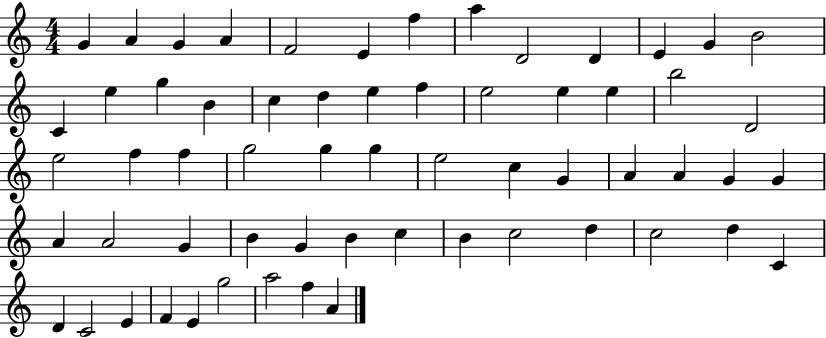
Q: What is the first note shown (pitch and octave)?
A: G4